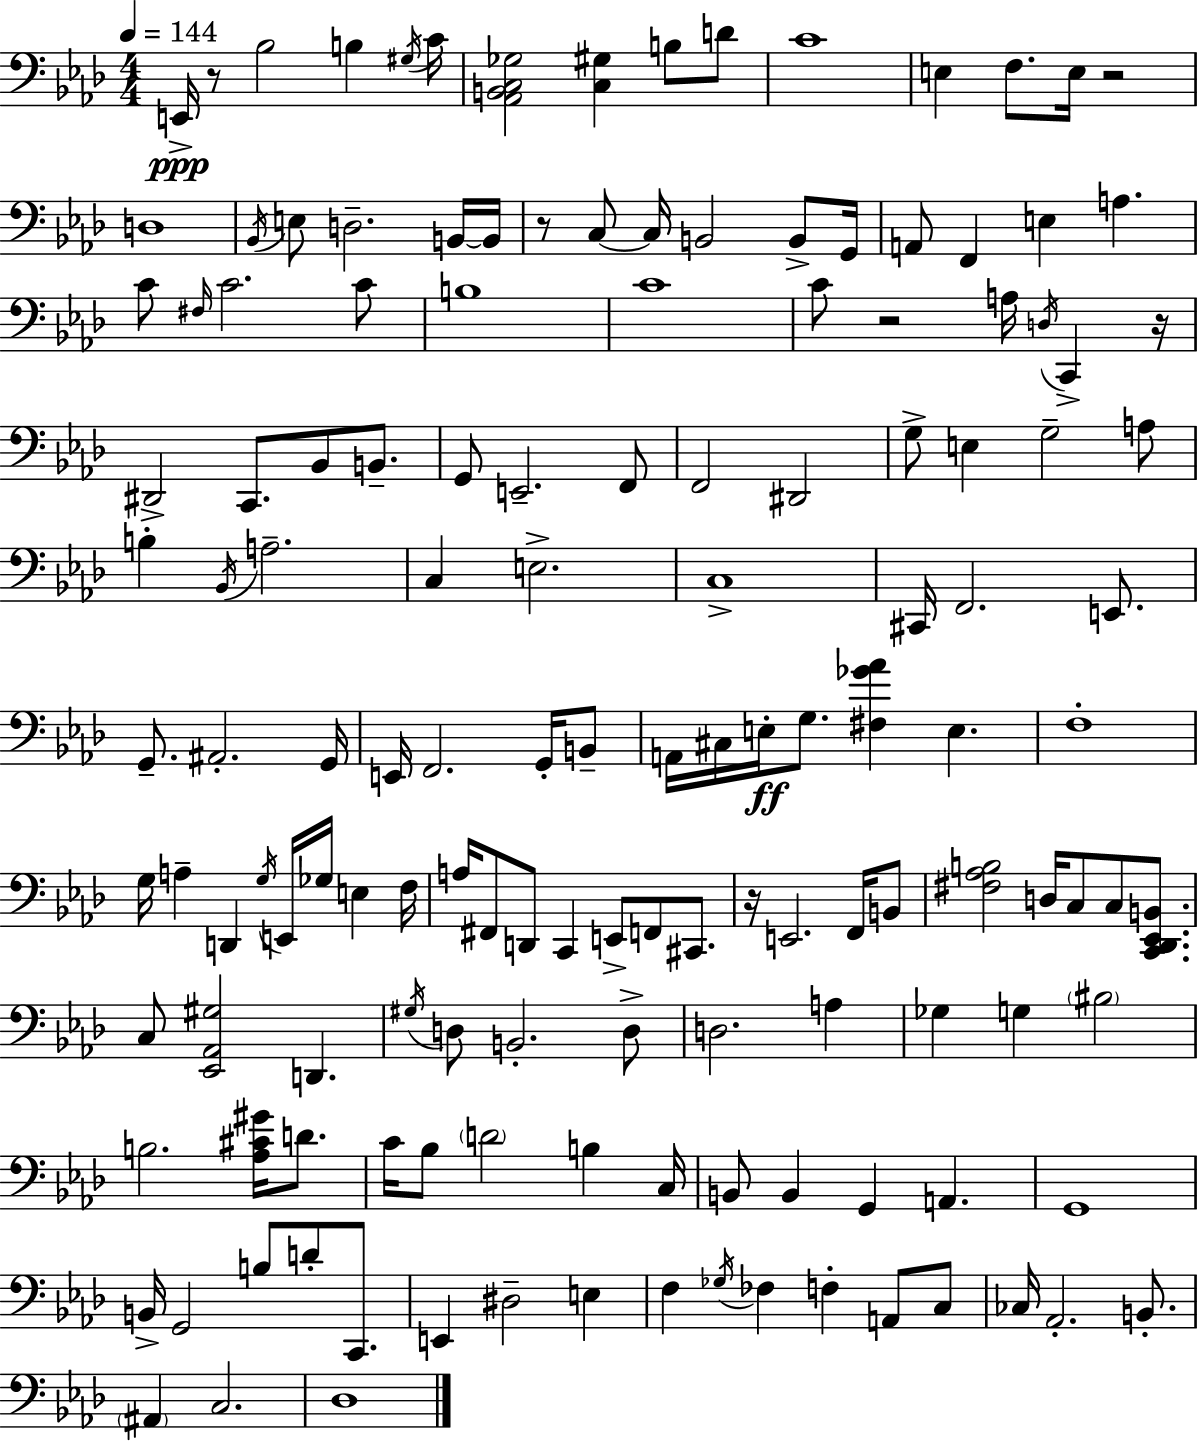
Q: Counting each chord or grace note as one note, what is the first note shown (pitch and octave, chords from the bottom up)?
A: E2